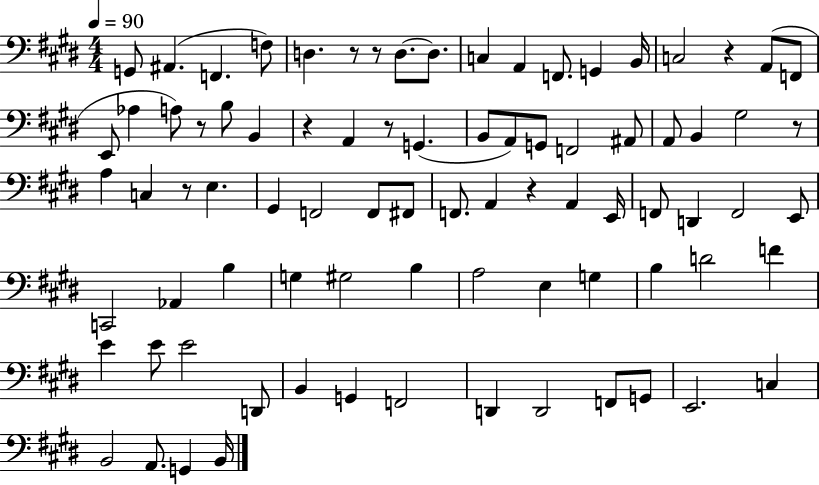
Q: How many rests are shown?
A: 9